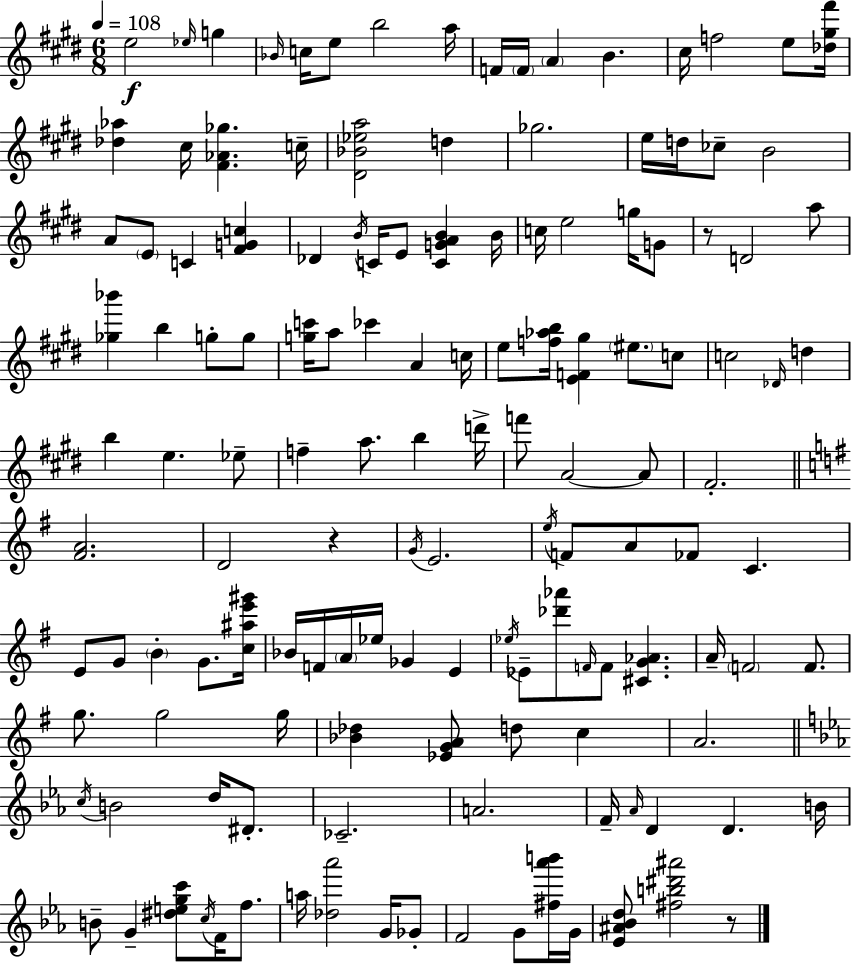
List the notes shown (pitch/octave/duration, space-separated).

E5/h {Eb5/s} G5/q {Bb4/s} C5/s E5/e B5/h A5/s F4/s F4/s A4/q B4/q. C#5/s F5/h E5/e [Db5,G#5,F#6]/s [Db5,Ab5]/q C#5/s [F#4,Ab4,Gb5]/q. C5/s [D#4,Bb4,Eb5,A5]/h D5/q Gb5/h. E5/s D5/s Cb5/e B4/h A4/e E4/e C4/q [F#4,G4,C5]/q Db4/q {B4/s} C4/s E4/e [C4,G4,A4,B4]/q B4/s C5/s E5/h G5/s G4/e R/e D4/h A5/e [Gb5,Bb6]/q B5/q G5/e G5/e [G5,C6]/s A5/e Cb6/q A4/q C5/s E5/e [F5,Ab5,B5]/s [E4,F4,G#5]/q E#5/e. C5/e C5/h {Db4/s} D5/q B5/q E5/q. Eb5/e F5/q A5/e. B5/q D6/s F6/e A4/h A4/e F#4/h. [F#4,A4]/h. D4/h R/q {G4/s} E4/h. {E5/s} F4/e A4/e Fb4/e C4/q. E4/e G4/e B4/q G4/e. [C5,A#5,E6,G#6]/s Bb4/s F4/s A4/s Eb5/s Gb4/q E4/q {Eb5/s} Eb4/e [Db6,Ab6]/e {F4/s} F4/e [C#4,G4,Ab4]/q. A4/s F4/h F4/e. G5/e. G5/h G5/s [Bb4,Db5]/q [Eb4,G4,A4]/e D5/e C5/q A4/h. {C5/s} B4/h D5/s D#4/e. Cb4/h. A4/h. F4/s {Ab4/s} D4/q D4/q. B4/s B4/e G4/q [D#5,E5,G5,C6]/e {C5/s} F4/s F5/e. A5/s [Db5,Ab6]/h G4/s Gb4/e F4/h G4/e [F#5,Ab6,B6]/s G4/s [Eb4,A#4,Bb4,D5]/e [F#5,B5,D#6,A#6]/h R/e